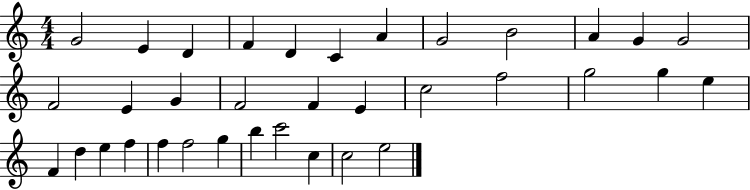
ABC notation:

X:1
T:
M:4/4
L:1/8
K:C
G4 E2 D2 | F2 D2 C2 A2 | G4 B4 | A2 G2 G4 |
F4 E2 G2 | F4 F2 E2 | c4 f4 | g4 g2 e2 |
F2 d2 e2 f2 | f2 f4 g2 | b2 c'4 c2 | c4 e4 |]